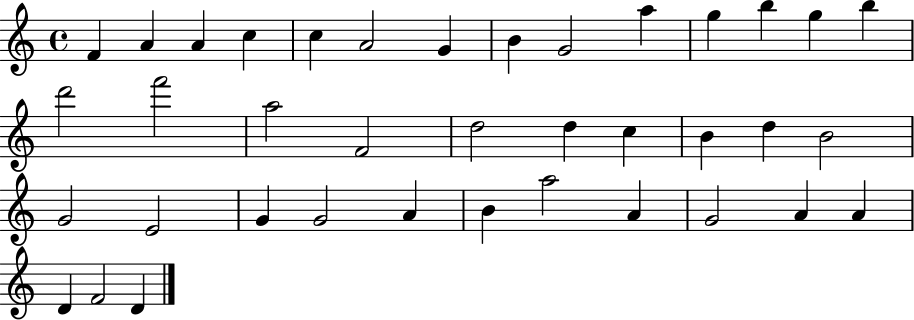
{
  \clef treble
  \time 4/4
  \defaultTimeSignature
  \key c \major
  f'4 a'4 a'4 c''4 | c''4 a'2 g'4 | b'4 g'2 a''4 | g''4 b''4 g''4 b''4 | \break d'''2 f'''2 | a''2 f'2 | d''2 d''4 c''4 | b'4 d''4 b'2 | \break g'2 e'2 | g'4 g'2 a'4 | b'4 a''2 a'4 | g'2 a'4 a'4 | \break d'4 f'2 d'4 | \bar "|."
}